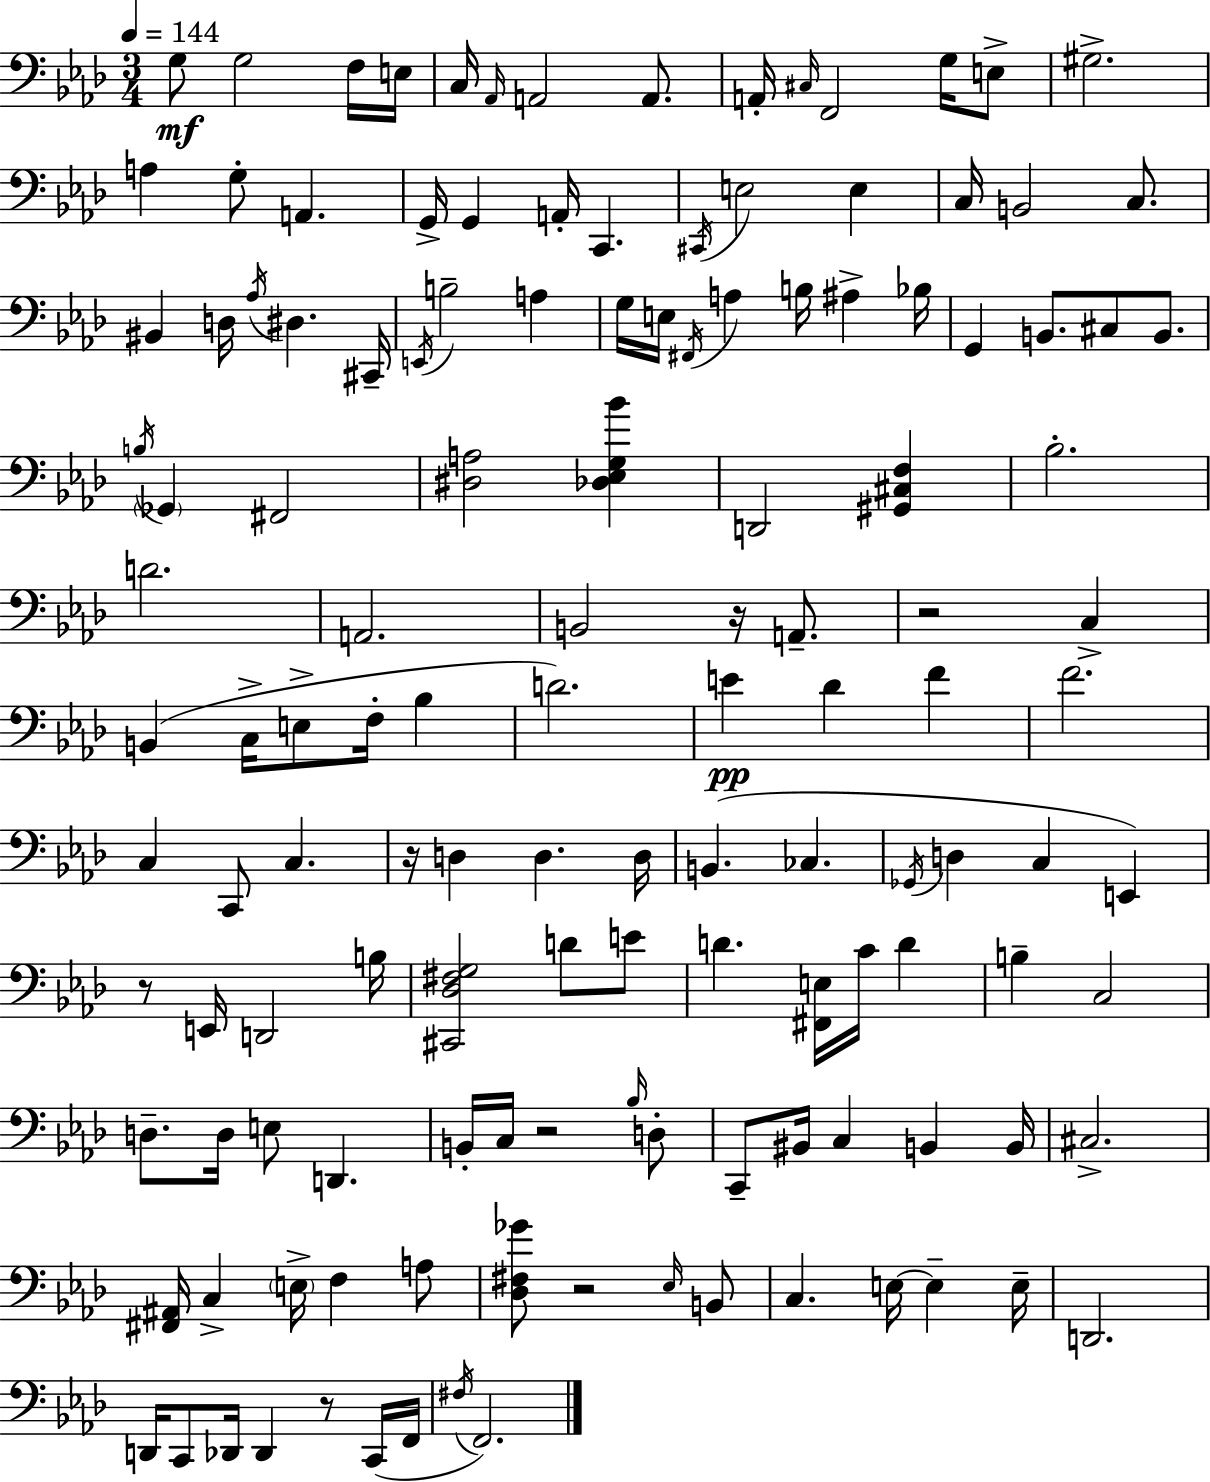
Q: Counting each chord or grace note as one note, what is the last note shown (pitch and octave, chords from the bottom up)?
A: F2